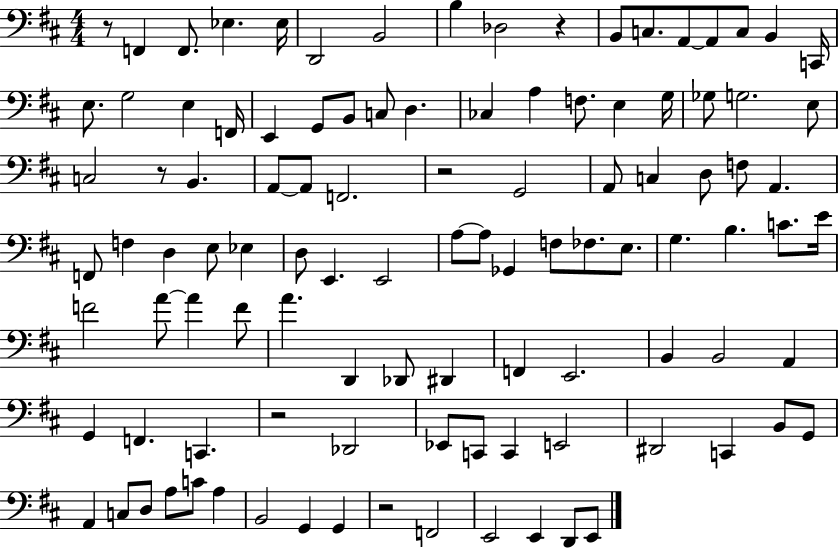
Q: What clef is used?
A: bass